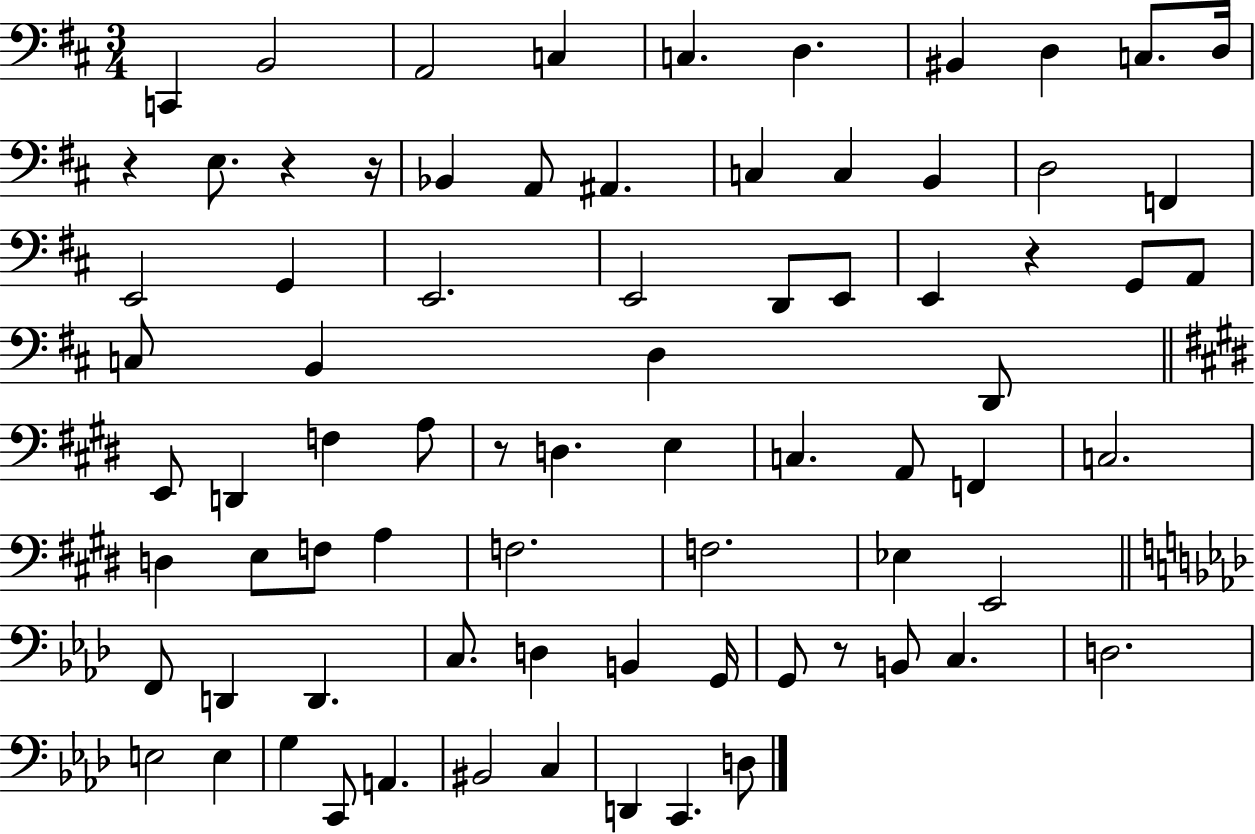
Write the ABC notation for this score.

X:1
T:
M:3/4
L:1/8
K:D clef=bass
=C,,2 B,,4 | A,,4 =C,2 | =C,3 D,3 | ^B,,2 D,2 =C,3/2 D,/2 |
z2 E,3/2 z2 z/2 | _B,,2 A,, ^A,,3 | =C,2 =C,2 B,,2 | D,4 =F,,2 |
E,,4 G,,2 | E,,6 | E,,4 D,, E,, | E,,2 z2 G,, A,, |
=C, B,,2 D,2 D,, ||
K:E clef=bass
E,, =D,,2 =F,2 A, | z =D,3 E,2 | =C,3 A,, =F,,2 | =C,6 |
=D,2 E, =F, A,2 | =F,6 | =F,6 | _E,2 =E,,4 ||
K:Fm clef=bass
F,, =D,,2 =D,,3 | C,3/2 =D,2 =B,,2 G,,/2 | G,, z =B,, C,3 | =D,6 |
=E,4 =E,2 | G,2 C,, =A,,3 | ^B,,4 C,2 | =D,,2 C,,3 =D, |]